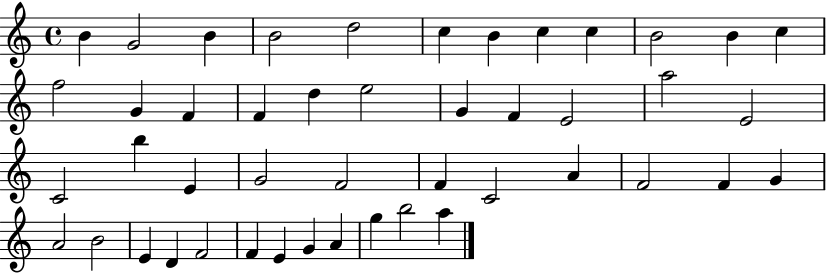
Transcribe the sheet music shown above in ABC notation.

X:1
T:
M:C
L:1/8
K:C
B2 G4 B2 | B4 d4 | c2 B2 c2 c2 | B4 B2 c2 |
f4 G2 F2 | F2 d2 e4 | G2 F2 E4 | a4 E4 |
C4 b2 E2 | G4 F4 | F2 C4 A2 | F4 F2 G2 |
A4 B4 | E2 D2 F4 | F2 E2 G2 A2 | g2 b4 a2 |]